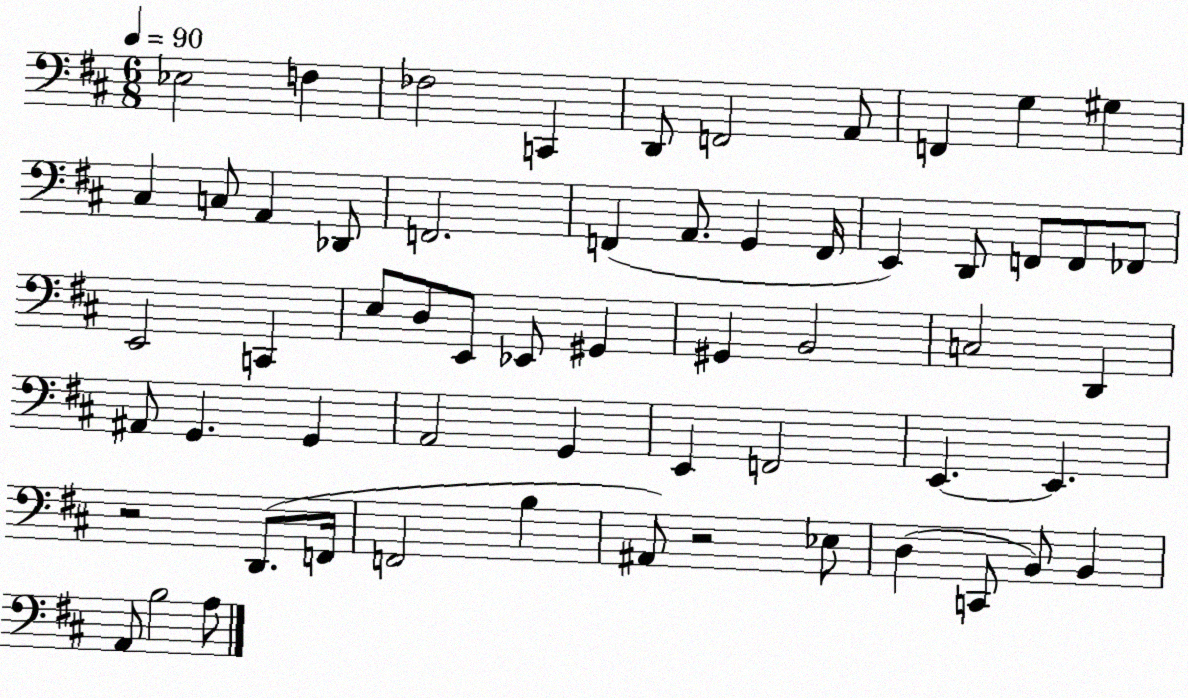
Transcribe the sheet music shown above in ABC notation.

X:1
T:
M:6/8
L:1/8
Q:1/4=90
K:D clef=bass
_E,4 =F,2 | _F,4 =C,,2 | D,, =F,,4 A,, | =F,,2 G,2 ^G,2 |
C,2 =C, A,,2 _D,, | =F,,6 | (=F,,2 A,,3/2 G,,2 =F,,/2 | E,,2) D,, =F,, =F,, _F,, |
E,,4 =C,,2 | E, D, E,, _E,, ^G,,2 | ^G,,2 B,,4 | =C,4 D,,2 |
^A,, G,,3 G,,2 | A,,4 G,,2 | E,,2 =F,,4 | E,,3- E,,3 |
z4 (D,,3/2 =F,,/2 | =F,,4 B,2 | ^A,,) z4 _E, | (D,2 =C,, B,,) B,,2 |
A,, B,4 A, |]